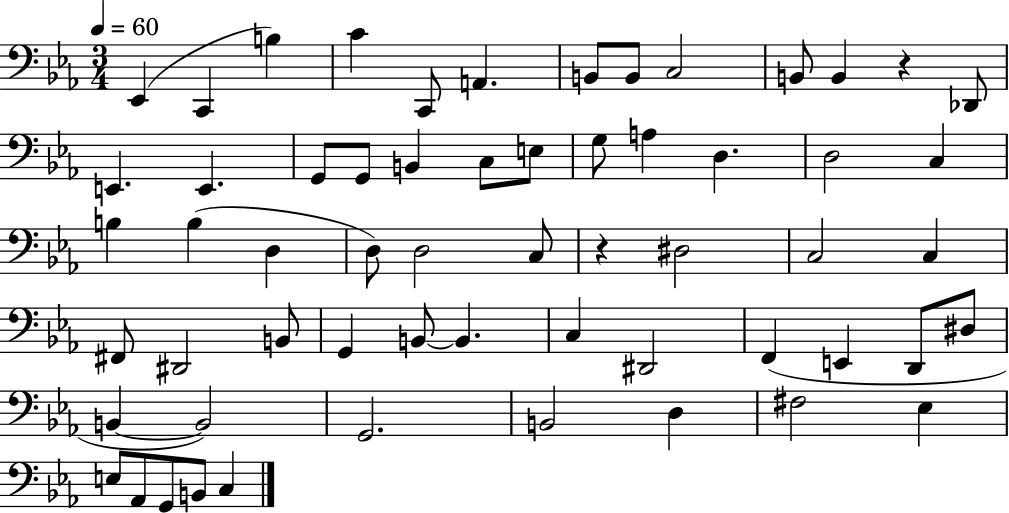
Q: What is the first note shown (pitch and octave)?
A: Eb2